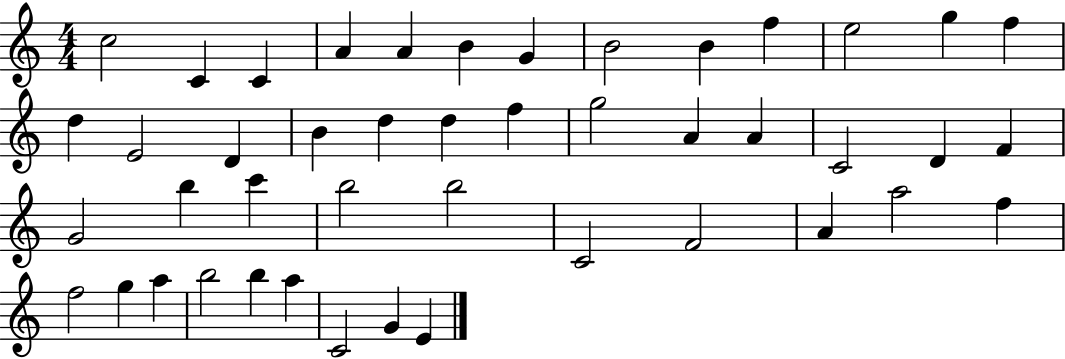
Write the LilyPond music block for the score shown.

{
  \clef treble
  \numericTimeSignature
  \time 4/4
  \key c \major
  c''2 c'4 c'4 | a'4 a'4 b'4 g'4 | b'2 b'4 f''4 | e''2 g''4 f''4 | \break d''4 e'2 d'4 | b'4 d''4 d''4 f''4 | g''2 a'4 a'4 | c'2 d'4 f'4 | \break g'2 b''4 c'''4 | b''2 b''2 | c'2 f'2 | a'4 a''2 f''4 | \break f''2 g''4 a''4 | b''2 b''4 a''4 | c'2 g'4 e'4 | \bar "|."
}